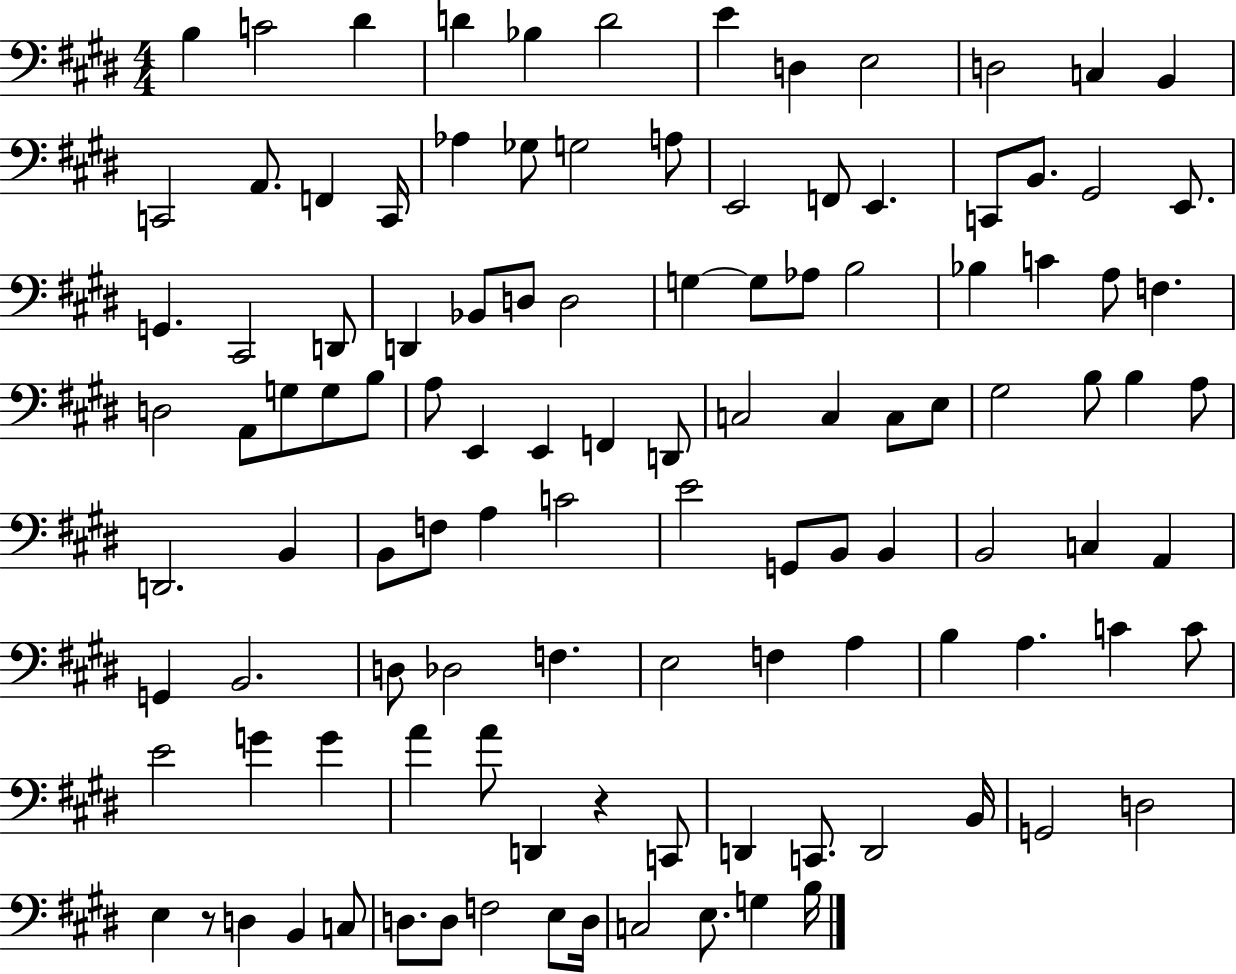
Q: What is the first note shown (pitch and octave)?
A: B3